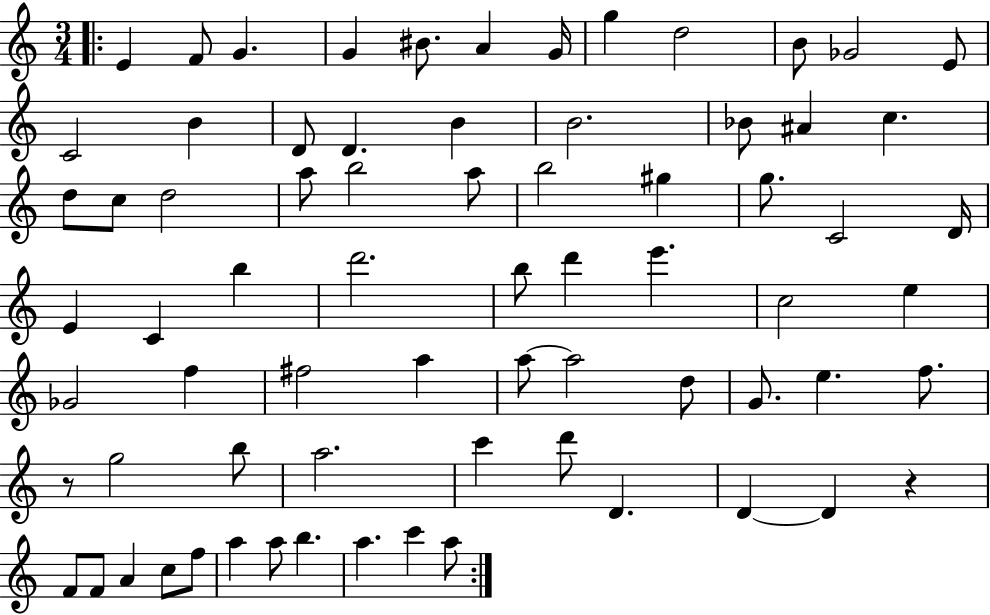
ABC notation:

X:1
T:
M:3/4
L:1/8
K:C
|: E2 F G3 | G2 ^B3/2 A2 G/2 | g2 d4 | B _G4 E |
C4 B2 | D D3 B2 | B6 | _B ^A2 c3 |
d c d4 | a b4 a | b4 ^g2 | g3/2 C4 D/2 |
E2 C2 b2 | d'6 | b d'2 e'3 | c4 e2 |
_G4 f2 | ^f4 a2 | a- a4 d | G3/2 e3 f3/2 |
z g4 b | a6 | c'2 d' D3 | D2- D2 z2 |
F F A2 c f | a2 a b3 | a3 c'2 a :|